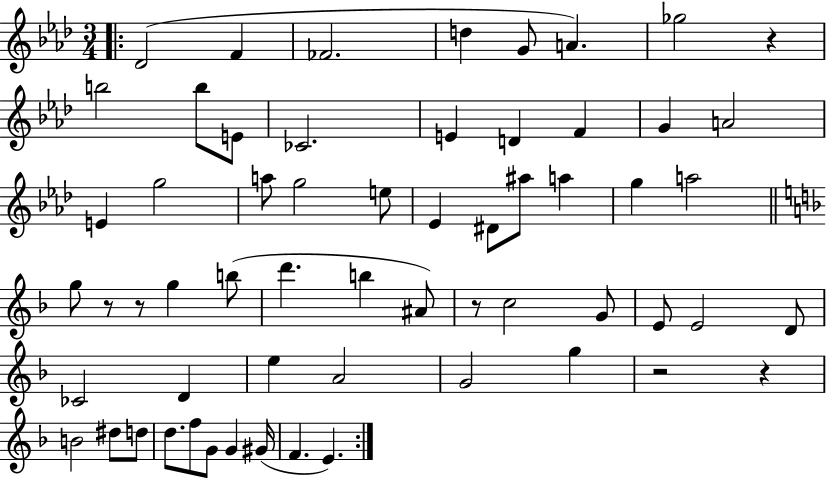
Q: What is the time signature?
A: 3/4